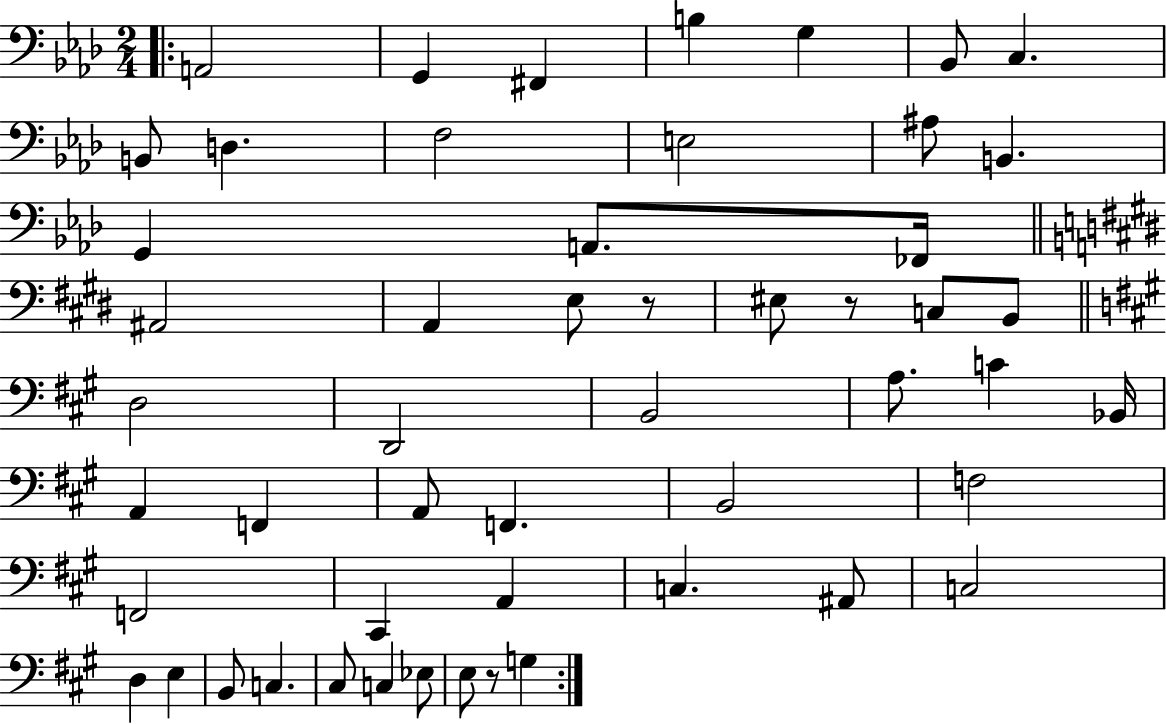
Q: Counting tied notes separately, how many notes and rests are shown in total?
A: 52